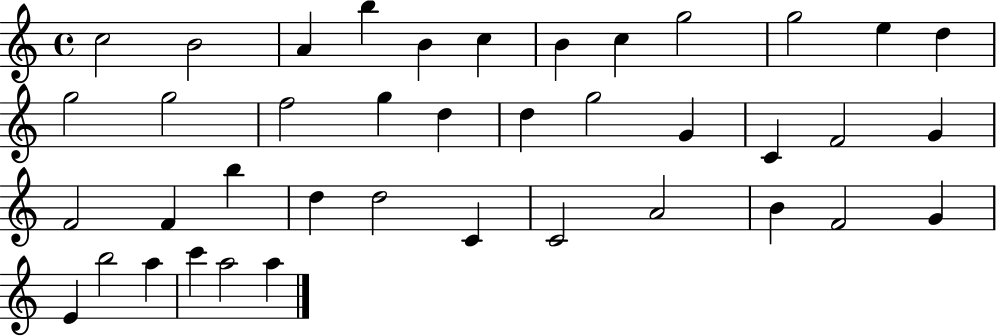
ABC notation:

X:1
T:
M:C
L:1/8
K:C
c4 B4 | A2 b2 B2 c2 | B2 c2 g4 | g4 e2 d2 |
g4 g4 | f4 g2 d2 | d2 g4 G2 | C2 F4 G2 |
F4 F2 b2 | d2 d4 C2 | C4 A4 | B2 F4 G2 |
E2 b4 a2 | c'2 a4 a2 |]